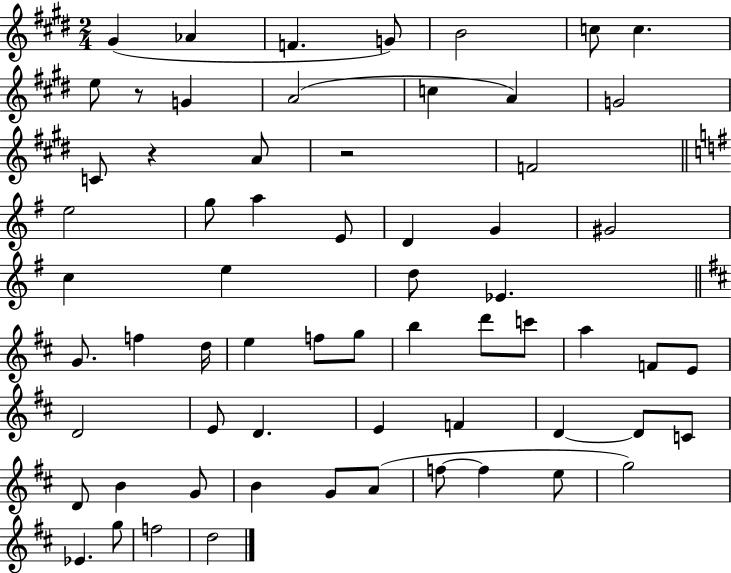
X:1
T:
M:2/4
L:1/8
K:E
(G2 _A2 | =F3 =G) | B4 | =c =c3 |
e z =G2 | (A4 | =c2 A2) | =G4 |
=C z2 A | z4 | =F4 ||
K:G
e4 | g a2 E | D2 G2 | ^G4 |
c2 e2 | d _E3 ||
K:D
G3/2 =f2 d/2 | e2 =f g | b2 d' =c' | a2 =F E |
D4 | E D3 | E2 =F2 | D2- D =C |
D B2 G | B2 G (A | =f- =f2 e | g4) |
_E3 g | =f4 | d4 |]